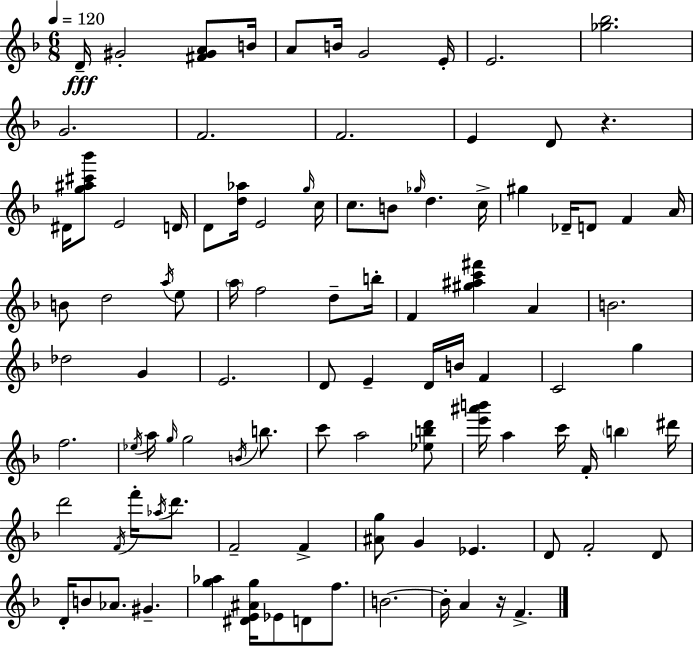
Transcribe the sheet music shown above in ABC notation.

X:1
T:
M:6/8
L:1/8
Q:1/4=120
K:Dm
!fff!!tenuto!D/2 .^G4 [^F^GA] =B/2 | A =B/2 G4 .E/2 | E6 | [_gb]6 |
G6 | F6 | F6 | E2 D z3 |
^D/2 [g^a^c'b'] E4 =D/2 | D [d_a]/2 E4 {g/2} c/2 | c3/2 =B {_g/2} d3 !accent!c/2 | ^g2 !tenuto!_D/2 =D F2 A/2 |
=B d4 {/a/2} e | a/2 f4 !tenuto!d .=b/2 | F2 [^g^ac'^f']2 =A2 | =B6 |
_d4 G2 | E6 | D !tenuto!E2 D/2 =B/2 F2 | C4 g2 |
f6 | {/_e/2} a/2 {g/2} g4 {/=B/2} =b3/2 | c' a4 [_e=bd'] | [e'^a'=b']/2 =a2 c'/2 .F/2 =b2 ^d'/2 |
d'4 {/F/2} .f'/2 {/_a/2} d'3/2 | !tenuto!F4 !accent!F2 | [^Ag] G2 _E3 | D .F4 D |
.D/2 =B _A3/2 !tenuto!^G3 | [g_a]2 [^DE^Ag]/2 _E =D f3/2 | =B6- | .=B/2 A2 z/2 !accent!F3 |]